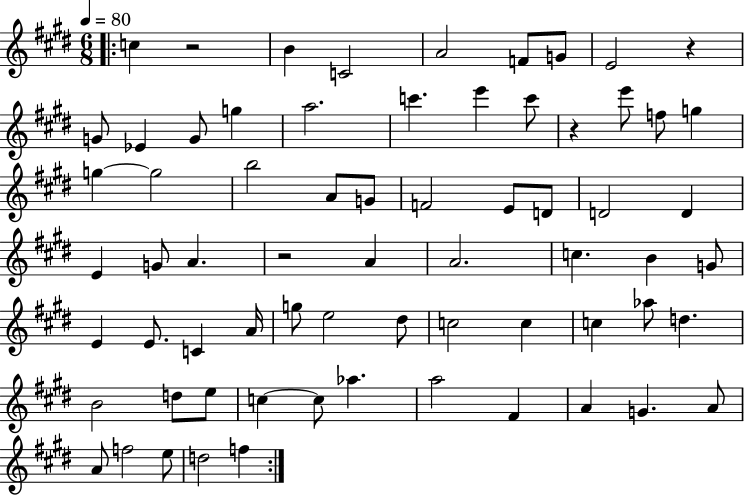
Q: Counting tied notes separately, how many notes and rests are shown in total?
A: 68